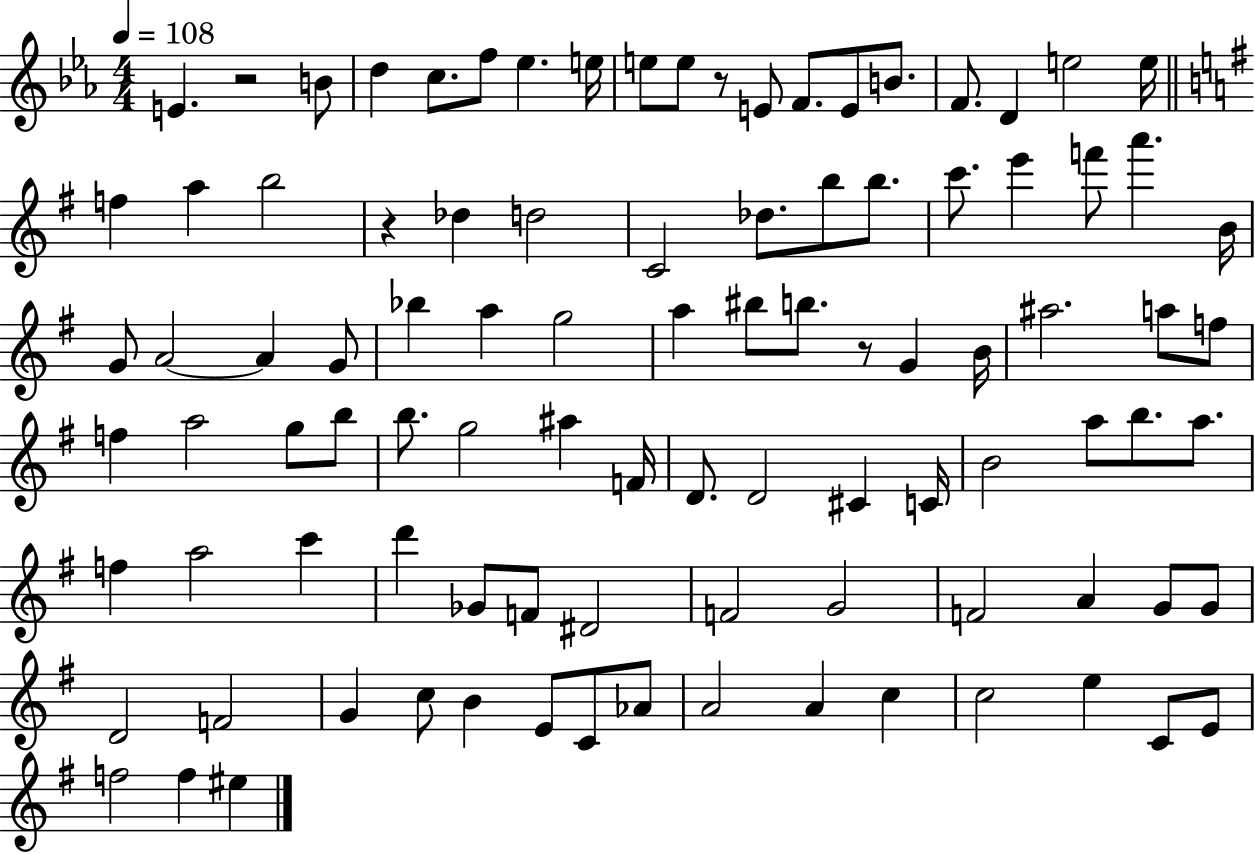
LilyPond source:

{
  \clef treble
  \numericTimeSignature
  \time 4/4
  \key ees \major
  \tempo 4 = 108
  e'4. r2 b'8 | d''4 c''8. f''8 ees''4. e''16 | e''8 e''8 r8 e'8 f'8. e'8 b'8. | f'8. d'4 e''2 e''16 | \break \bar "||" \break \key e \minor f''4 a''4 b''2 | r4 des''4 d''2 | c'2 des''8. b''8 b''8. | c'''8. e'''4 f'''8 a'''4. b'16 | \break g'8 a'2~ a'4 g'8 | bes''4 a''4 g''2 | a''4 bis''8 b''8. r8 g'4 b'16 | ais''2. a''8 f''8 | \break f''4 a''2 g''8 b''8 | b''8. g''2 ais''4 f'16 | d'8. d'2 cis'4 c'16 | b'2 a''8 b''8. a''8. | \break f''4 a''2 c'''4 | d'''4 ges'8 f'8 dis'2 | f'2 g'2 | f'2 a'4 g'8 g'8 | \break d'2 f'2 | g'4 c''8 b'4 e'8 c'8 aes'8 | a'2 a'4 c''4 | c''2 e''4 c'8 e'8 | \break f''2 f''4 eis''4 | \bar "|."
}